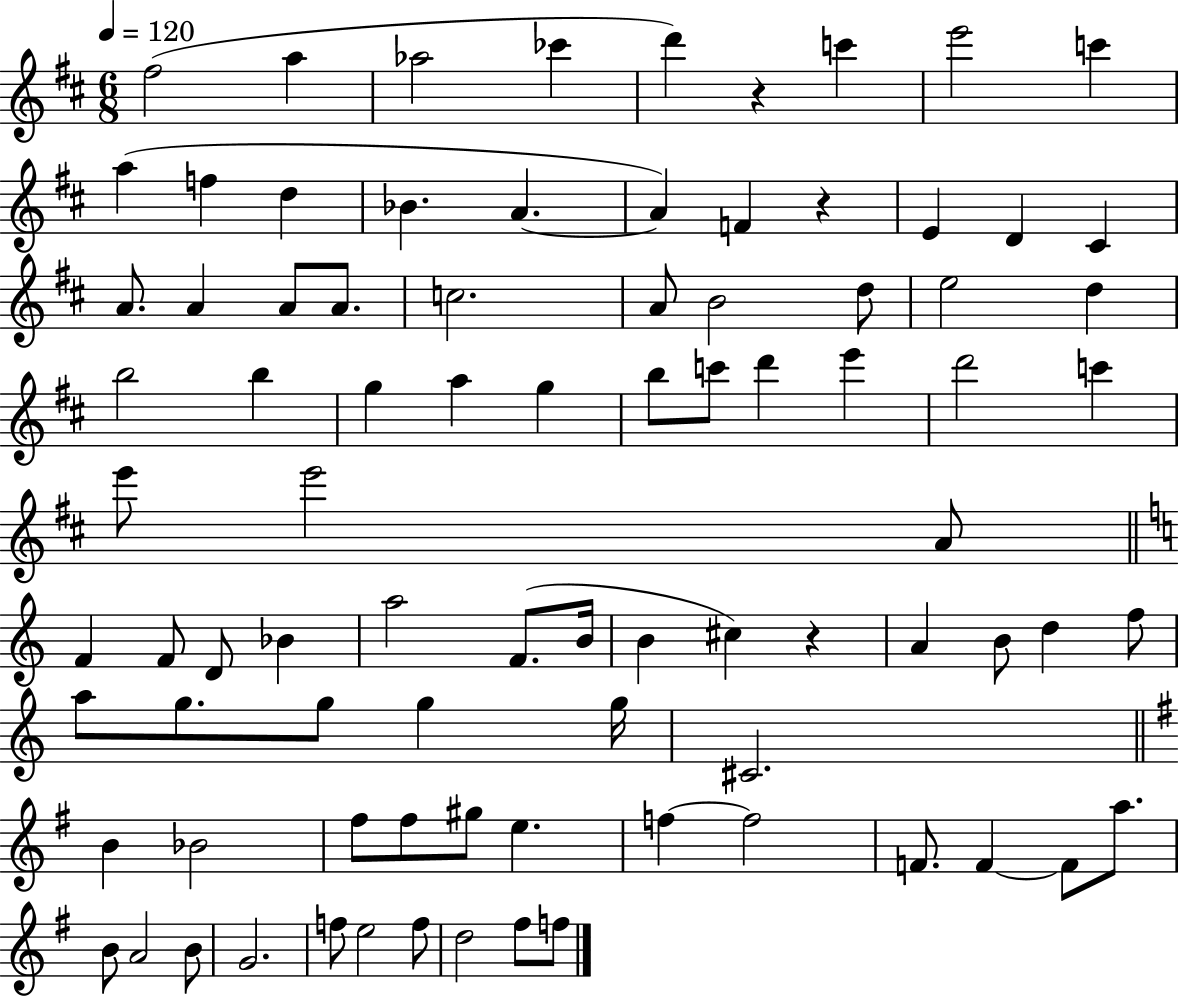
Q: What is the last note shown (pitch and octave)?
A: F5